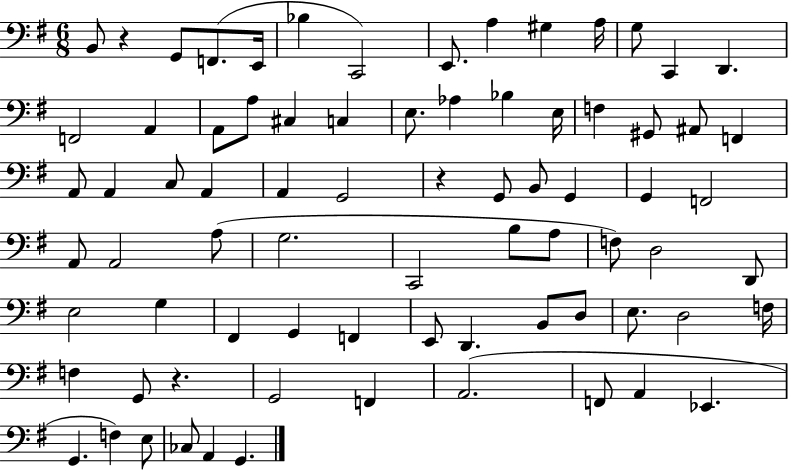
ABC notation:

X:1
T:
M:6/8
L:1/8
K:G clef=bass
B,, z2 G,, (=F,,3/2 E,,/2 | _B,2 C,,4) | E,,3/2 A,2 ^G,2 A,/2 | G, C,,2 D,,3 |
=F,,4 A,,2 | A,, A, ^C,2 =C,2 | E,3/2 _A,2 _B,2 E,/2 | =F,2 ^G,, ^A,, =F,,2 |
A,, A,,2 C, A,,2 | A,,2 G,,4 | z2 G,, B,, G,,2 | G,,2 =F,,4 |
A,, A,,4 (A, | G,6 | C,,4 B, A, | =F,) D,4 D,, |
E,4 G,2 | F,,2 G,,2 =F,,2 | E,, D,,3 B,, D, | E,3/2 D,4 =F,/2 |
=F,2 G,, z3 | G,,4 =F,,2 | (A,,6 | =F,, A,,2 _E,,3 |
G,,3 =F,2) E, | _C, A,,2 G,,3 |]